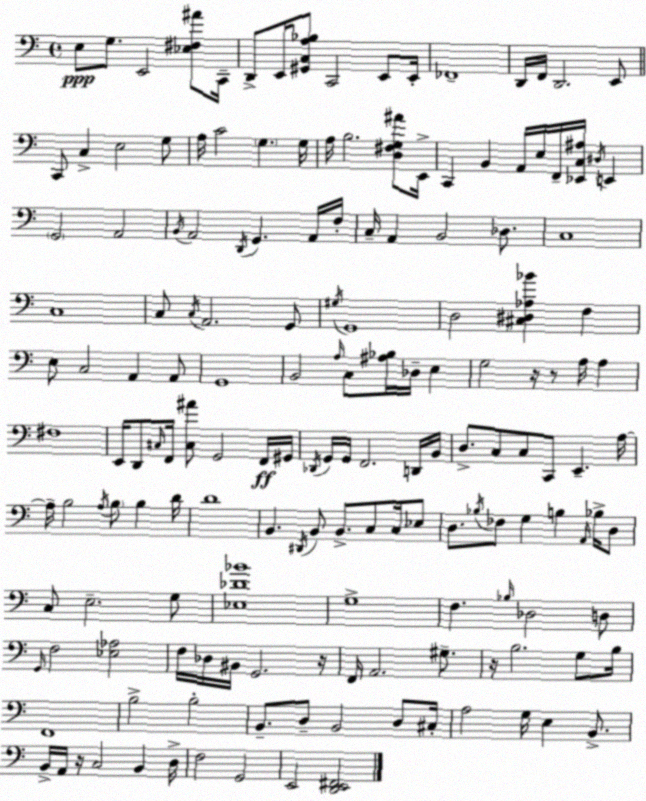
X:1
T:
M:C
L:1/8
K:C clef=bass
!ppp!E, G,3/2 E,,4 [_E,^F,^A] !tenuto!C,,/2 | !accent!D,, E,,/2 [^G,,C,A,_B,] C,,4 E,, .E,,/2 | !tenuto!_F,,8 | D,,/2 F,,/2 D,,6 E,, ||
K:C clef=bass
C,, !accent!C,2 E,4 G, | A,/2 C4 G,3 G,/2 | A,/2 B,6 [D,^F,G,^A] !accent!E,,/2 | C,,2 B,,2 A,,/2 E,/2 !tenuto!F,,/2 [_E,,C,^A,]/2 {/^D,/2} =E,,2 |
G,,4 A,,4 | {/B,,/2} A,,4 {/D,,/2} G,,3 A,,/2 .F,/2 | !tenuto!C,/2 A,,2 B,,4 _D,3/2 | C,8 |
C,8 | C, {/C,/2} A,,6 G,, | {/^G,/2} =G,,8 | D,4 [^C,^D,_A,_B]2 F,2 |
E, C,4 A,,2 A,, | G,,8 | B,,4 {A,/2} C, [^A,_B,]/2 !tenuto!_D,/2 E,2 | G,4 z/2 z A,/2 A,2 |
^F,8 | E,,/2 D,, {^C,/2} F,,/2 [^C,^A] G,,4 !ff!F,,/2 ^G,,/2 | {/_D,,/2} G,,/2 G,,/2 F,,6 =D,,/2 B,,/2 | !accent!D,3/2 C, C, C,, !tenuto!E,,3 A,/2- |
!tenuto!A,/2 B,4 {/A,/2} B, B,2 D/2 | D8 | B,,3 {/^D,,/2} B,, !accent!B,,3/2 C, C,/2 _E, | D,3/2 {/_B,/2} _F, G,2 =B,2 {A,,/2} !accent!_B,/2 D, |
C, !tenuto!E,6 G, | [_E,_D_B]8 | !accent!G,8 | F,3 {_B,/2} _D,4 =D, |
{G,,/2} F,4 [_E,_A,]4 | F,/2 _D,/2 ^B,,/2 G,,6 z/2 | F,,/2 A,,6 !tenuto!^G,3/2 | z/2 B,6 G, B,/2 |
F,,8 | !accent!B,4 .B,4 | !tenuto!B,,3/2 !tenuto!D, B,,4 D, .^C,/2 | A,4 G,/2 E,2 !accent!B,,3/2 |
!accent!B,,/2 A,,/2 z/2 C,4 B,,2 !accent!D,/2 | F,4 G,,4 | E,,4 [D,,E,,^F,,]4 |]